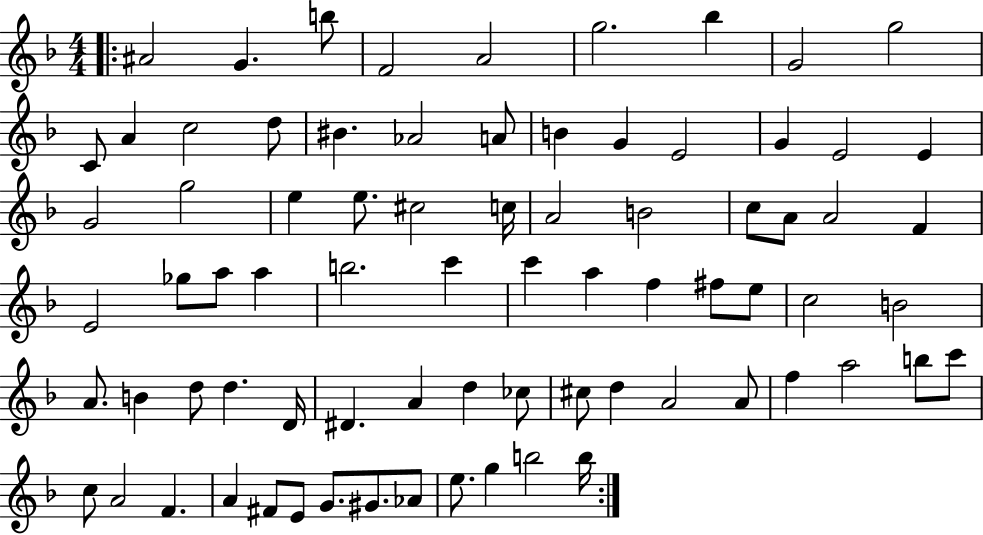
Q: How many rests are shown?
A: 0